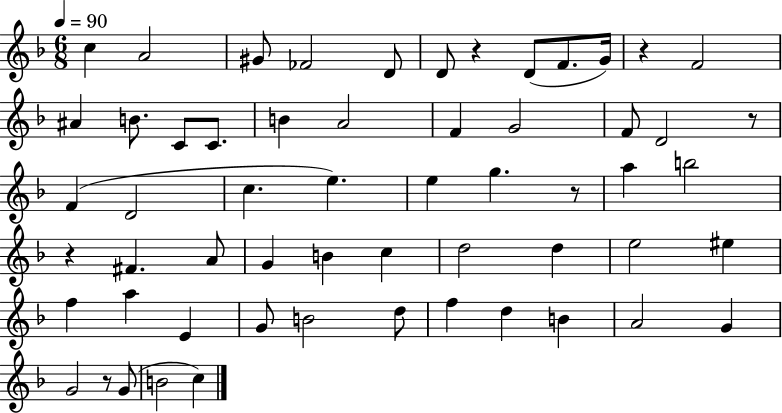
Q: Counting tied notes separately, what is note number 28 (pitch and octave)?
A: B5